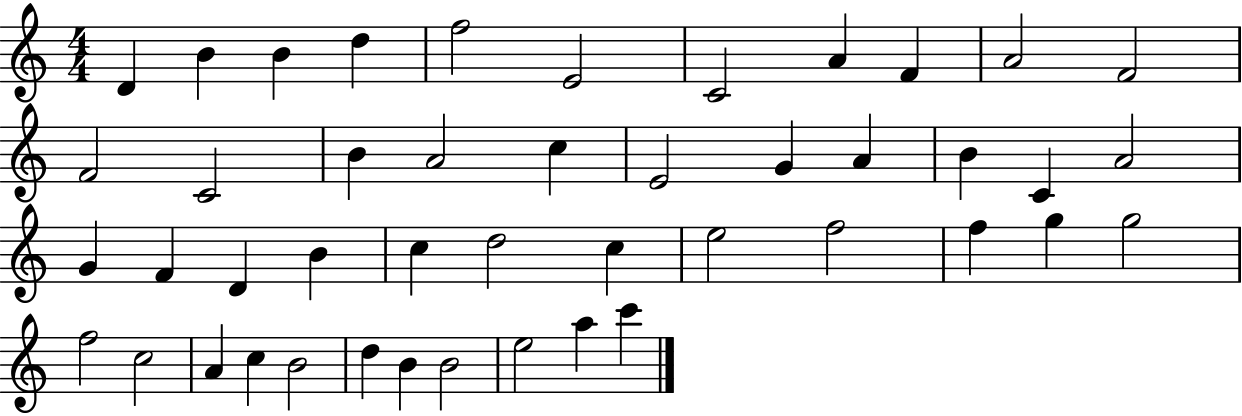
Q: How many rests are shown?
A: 0